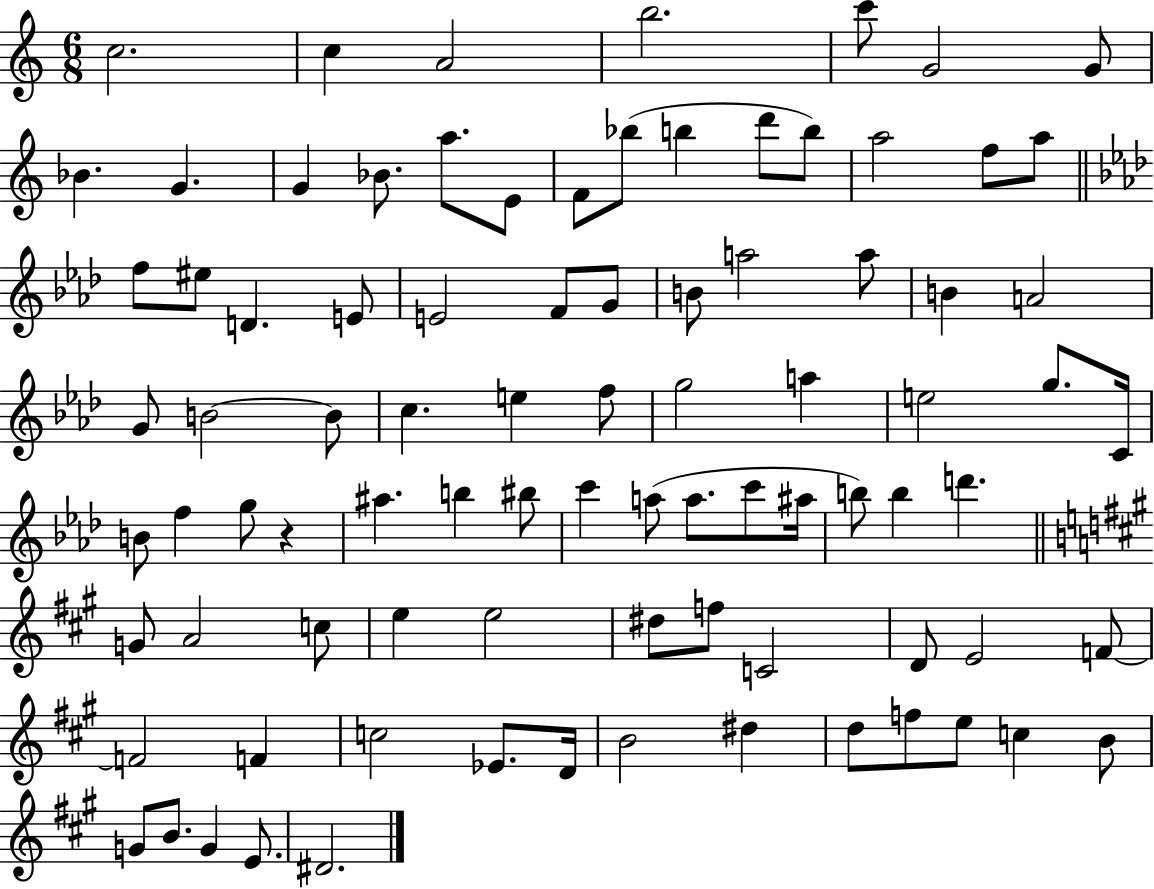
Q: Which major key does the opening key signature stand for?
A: C major